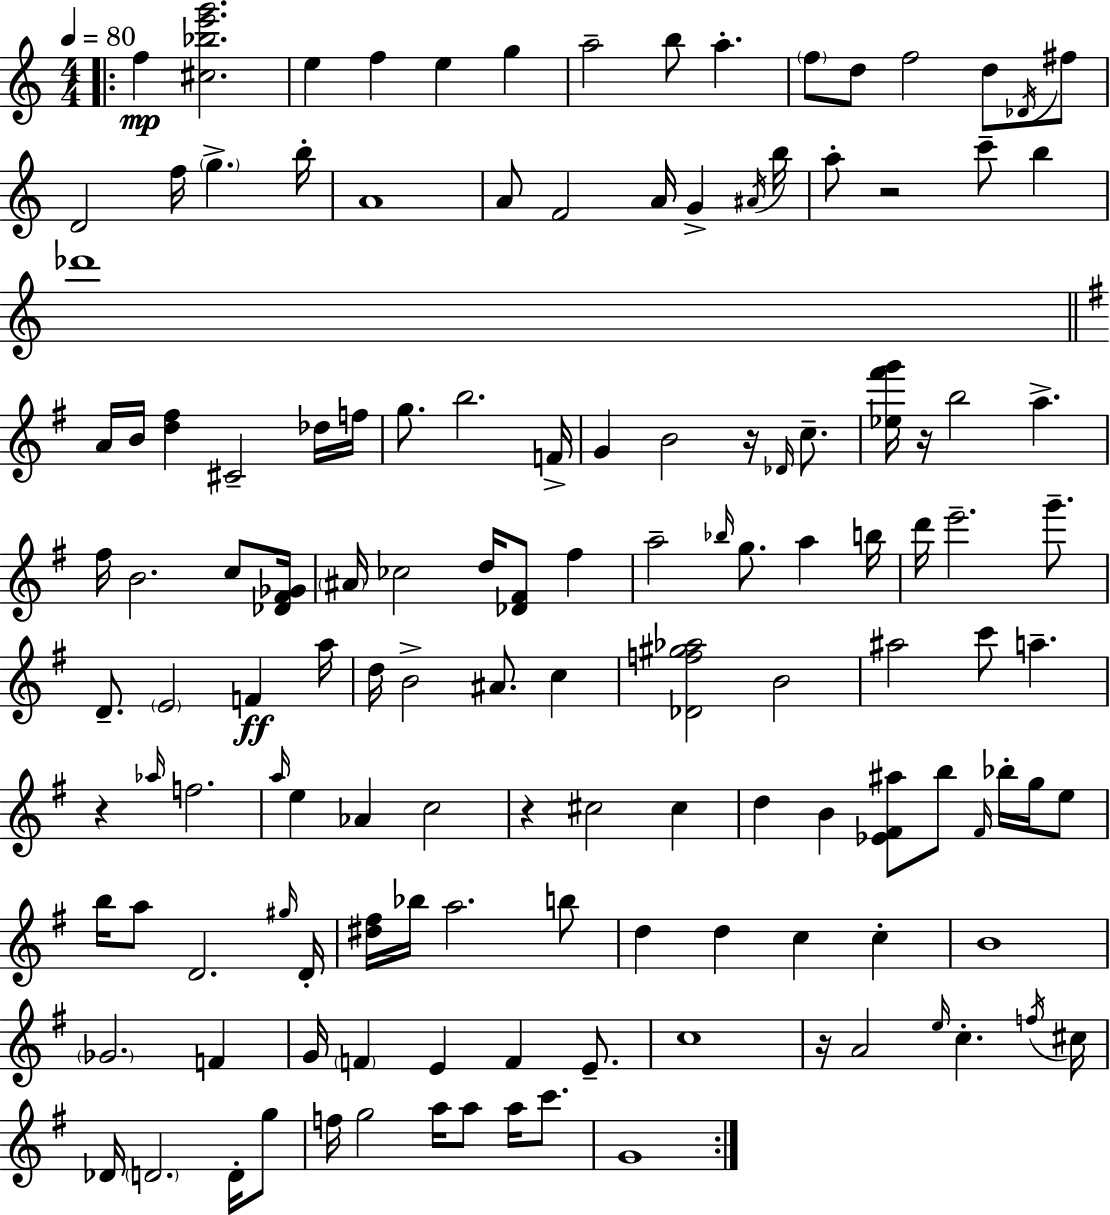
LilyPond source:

{
  \clef treble
  \numericTimeSignature
  \time 4/4
  \key c \major
  \tempo 4 = 80
  \repeat volta 2 { \bar ".|:" f''4\mp <cis'' bes'' e''' g'''>2. | e''4 f''4 e''4 g''4 | a''2-- b''8 a''4.-. | \parenthesize f''8 d''8 f''2 d''8 \acciaccatura { des'16 } fis''8 | \break d'2 f''16 \parenthesize g''4.-> b''16-. | a'1 | a'8 f'2 a'16 g'4-> \acciaccatura { ais'16 } b''16 | a''8-. r2 c'''8-- b''4 | \break des'''1 | \bar "||" \break \key g \major a'16 b'16 <d'' fis''>4 cis'2-- des''16 f''16 | g''8. b''2. f'16-> | g'4 b'2 r16 \grace { des'16 } c''8.-- | <ees'' fis''' g'''>16 r16 b''2 a''4.-> | \break fis''16 b'2. c''8 <des' fis' ges'>16 | \parenthesize ais'16 ces''2 d''16 <des' fis'>8 fis''4 | a''2-- \grace { bes''16 } g''8. a''4 b''16 | d'''16 e'''2.-- g'''8.-- | \break d'8.-- \parenthesize e'2 f'4\ff a''16 | d''16 b'2-> ais'8. c''4 | <des' f'' gis'' aes''>2 b'2 | ais''2 c'''8 a''4.-- | \break r4 \grace { aes''16 } f''2. | \grace { a''16 } e''4 aes'4 c''2 | r4 cis''2 cis''4 | d''4 b'4 <ees' fis' ais''>8 b''8 \grace { fis'16 } bes''16-. g''16 e''8 | \break b''16 a''8 d'2. \grace { gis''16 } d'16-. | <dis'' fis''>16 bes''16 a''2. b''8 | d''4 d''4 c''4 c''4-. | b'1 | \break \parenthesize ges'2. f'4 | g'16 \parenthesize f'4 e'4 f'4 e'8.-- | c''1 | r16 a'2 \grace { e''16 } c''4.-. \acciaccatura { f''16 } cis''16 | \break des'16 \parenthesize d'2. d'16-. g''8 | f''16 g''2 a''16 a''8 a''16 c'''8. | g'1 | }
}